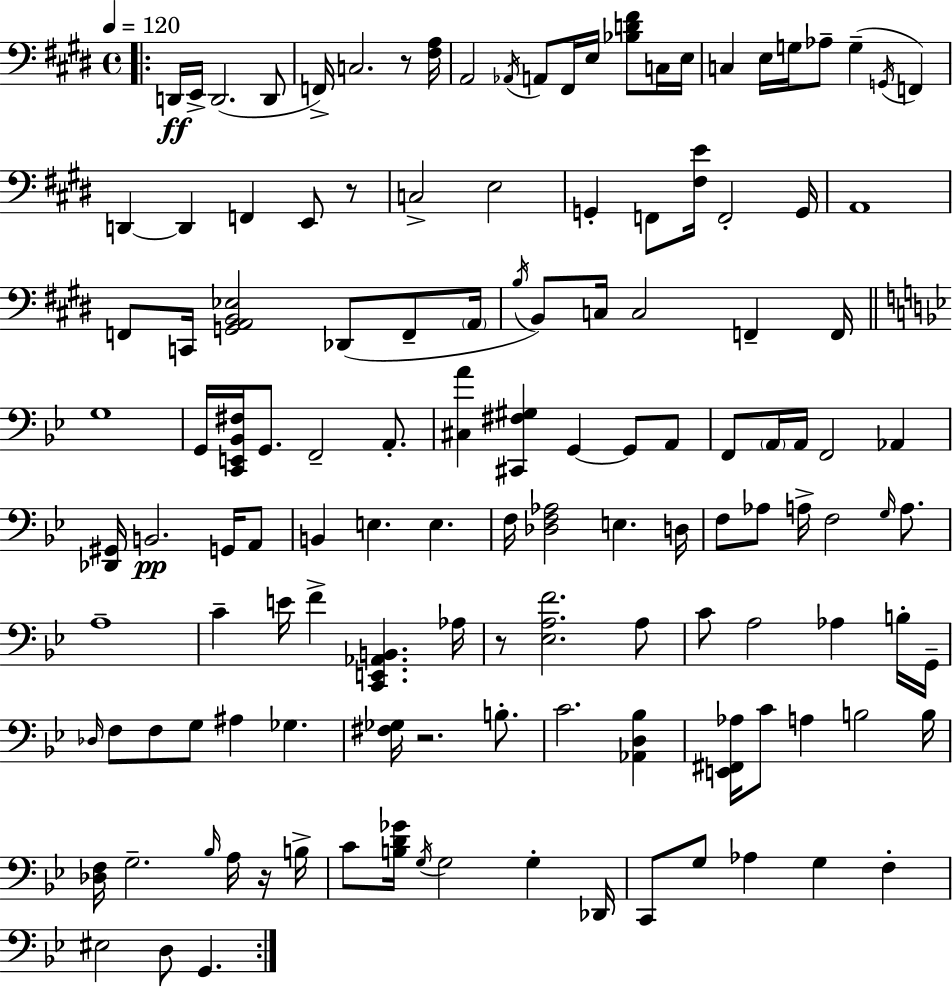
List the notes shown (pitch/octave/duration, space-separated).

D2/s E2/s D2/h. D2/e F2/s C3/h. R/e [F#3,A3]/s A2/h {Ab2/s} A2/e F#2/s E3/s [Bb3,D4,F#4]/e C3/s E3/s C3/q E3/s G3/s Ab3/e G3/q {G2/s} F2/q D2/q D2/q F2/q E2/e R/e C3/h E3/h G2/q F2/e [F#3,E4]/s F2/h G2/s A2/w F2/e C2/s [G2,A2,B2,Eb3]/h Db2/e F2/e A2/s {B3/s} B2/e C3/s C3/h F2/q F2/s G3/w G2/s [C2,E2,Bb2,F#3]/s G2/e. F2/h A2/e. [C#3,A4]/q [C#2,F#3,G#3]/q G2/q G2/e A2/e F2/e A2/s A2/s F2/h Ab2/q [Db2,G#2]/s B2/h. G2/s A2/e B2/q E3/q. E3/q. F3/s [Db3,F3,Ab3]/h E3/q. D3/s F3/e Ab3/e A3/s F3/h {G3/s} A3/e. A3/w C4/q E4/s F4/q [C2,E2,Ab2,B2]/q. Ab3/s R/e [Eb3,A3,F4]/h. A3/e C4/e A3/h Ab3/q B3/s G2/s {Db3/s} F3/e F3/e G3/e A#3/q Gb3/q. [F#3,Gb3]/s R/h. B3/e. C4/h. [Ab2,D3,Bb3]/q [E2,F#2,Ab3]/s C4/e A3/q B3/h B3/s [Db3,F3]/s G3/h. {Bb3/s} A3/s R/s B3/s C4/e [B3,D4,Gb4]/s {G3/s} G3/h G3/q Db2/s C2/e G3/e Ab3/q G3/q F3/q E#3/h D3/e G2/q.